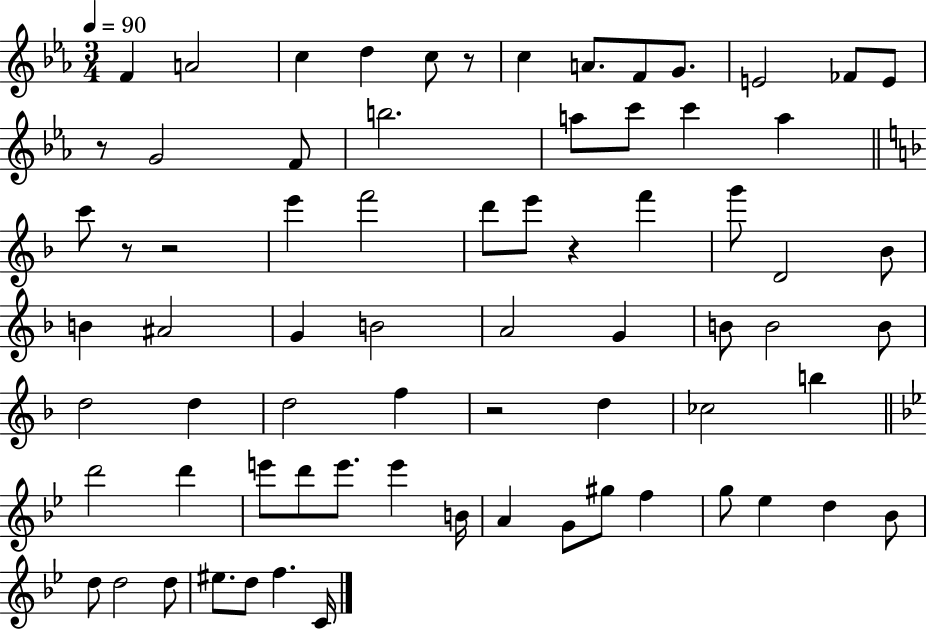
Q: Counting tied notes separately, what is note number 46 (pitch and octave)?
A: D6